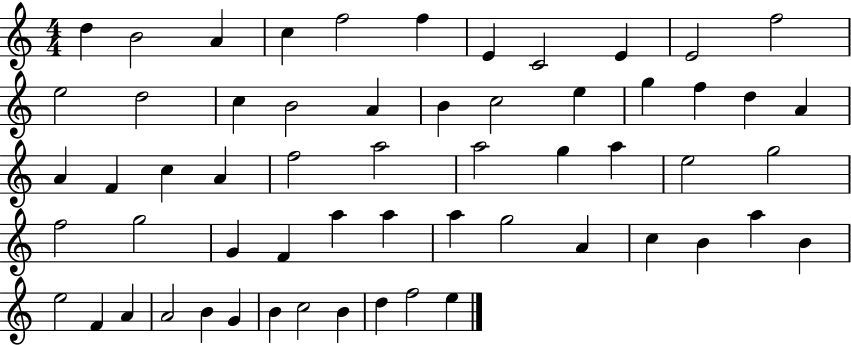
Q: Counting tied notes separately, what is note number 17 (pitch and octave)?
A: B4